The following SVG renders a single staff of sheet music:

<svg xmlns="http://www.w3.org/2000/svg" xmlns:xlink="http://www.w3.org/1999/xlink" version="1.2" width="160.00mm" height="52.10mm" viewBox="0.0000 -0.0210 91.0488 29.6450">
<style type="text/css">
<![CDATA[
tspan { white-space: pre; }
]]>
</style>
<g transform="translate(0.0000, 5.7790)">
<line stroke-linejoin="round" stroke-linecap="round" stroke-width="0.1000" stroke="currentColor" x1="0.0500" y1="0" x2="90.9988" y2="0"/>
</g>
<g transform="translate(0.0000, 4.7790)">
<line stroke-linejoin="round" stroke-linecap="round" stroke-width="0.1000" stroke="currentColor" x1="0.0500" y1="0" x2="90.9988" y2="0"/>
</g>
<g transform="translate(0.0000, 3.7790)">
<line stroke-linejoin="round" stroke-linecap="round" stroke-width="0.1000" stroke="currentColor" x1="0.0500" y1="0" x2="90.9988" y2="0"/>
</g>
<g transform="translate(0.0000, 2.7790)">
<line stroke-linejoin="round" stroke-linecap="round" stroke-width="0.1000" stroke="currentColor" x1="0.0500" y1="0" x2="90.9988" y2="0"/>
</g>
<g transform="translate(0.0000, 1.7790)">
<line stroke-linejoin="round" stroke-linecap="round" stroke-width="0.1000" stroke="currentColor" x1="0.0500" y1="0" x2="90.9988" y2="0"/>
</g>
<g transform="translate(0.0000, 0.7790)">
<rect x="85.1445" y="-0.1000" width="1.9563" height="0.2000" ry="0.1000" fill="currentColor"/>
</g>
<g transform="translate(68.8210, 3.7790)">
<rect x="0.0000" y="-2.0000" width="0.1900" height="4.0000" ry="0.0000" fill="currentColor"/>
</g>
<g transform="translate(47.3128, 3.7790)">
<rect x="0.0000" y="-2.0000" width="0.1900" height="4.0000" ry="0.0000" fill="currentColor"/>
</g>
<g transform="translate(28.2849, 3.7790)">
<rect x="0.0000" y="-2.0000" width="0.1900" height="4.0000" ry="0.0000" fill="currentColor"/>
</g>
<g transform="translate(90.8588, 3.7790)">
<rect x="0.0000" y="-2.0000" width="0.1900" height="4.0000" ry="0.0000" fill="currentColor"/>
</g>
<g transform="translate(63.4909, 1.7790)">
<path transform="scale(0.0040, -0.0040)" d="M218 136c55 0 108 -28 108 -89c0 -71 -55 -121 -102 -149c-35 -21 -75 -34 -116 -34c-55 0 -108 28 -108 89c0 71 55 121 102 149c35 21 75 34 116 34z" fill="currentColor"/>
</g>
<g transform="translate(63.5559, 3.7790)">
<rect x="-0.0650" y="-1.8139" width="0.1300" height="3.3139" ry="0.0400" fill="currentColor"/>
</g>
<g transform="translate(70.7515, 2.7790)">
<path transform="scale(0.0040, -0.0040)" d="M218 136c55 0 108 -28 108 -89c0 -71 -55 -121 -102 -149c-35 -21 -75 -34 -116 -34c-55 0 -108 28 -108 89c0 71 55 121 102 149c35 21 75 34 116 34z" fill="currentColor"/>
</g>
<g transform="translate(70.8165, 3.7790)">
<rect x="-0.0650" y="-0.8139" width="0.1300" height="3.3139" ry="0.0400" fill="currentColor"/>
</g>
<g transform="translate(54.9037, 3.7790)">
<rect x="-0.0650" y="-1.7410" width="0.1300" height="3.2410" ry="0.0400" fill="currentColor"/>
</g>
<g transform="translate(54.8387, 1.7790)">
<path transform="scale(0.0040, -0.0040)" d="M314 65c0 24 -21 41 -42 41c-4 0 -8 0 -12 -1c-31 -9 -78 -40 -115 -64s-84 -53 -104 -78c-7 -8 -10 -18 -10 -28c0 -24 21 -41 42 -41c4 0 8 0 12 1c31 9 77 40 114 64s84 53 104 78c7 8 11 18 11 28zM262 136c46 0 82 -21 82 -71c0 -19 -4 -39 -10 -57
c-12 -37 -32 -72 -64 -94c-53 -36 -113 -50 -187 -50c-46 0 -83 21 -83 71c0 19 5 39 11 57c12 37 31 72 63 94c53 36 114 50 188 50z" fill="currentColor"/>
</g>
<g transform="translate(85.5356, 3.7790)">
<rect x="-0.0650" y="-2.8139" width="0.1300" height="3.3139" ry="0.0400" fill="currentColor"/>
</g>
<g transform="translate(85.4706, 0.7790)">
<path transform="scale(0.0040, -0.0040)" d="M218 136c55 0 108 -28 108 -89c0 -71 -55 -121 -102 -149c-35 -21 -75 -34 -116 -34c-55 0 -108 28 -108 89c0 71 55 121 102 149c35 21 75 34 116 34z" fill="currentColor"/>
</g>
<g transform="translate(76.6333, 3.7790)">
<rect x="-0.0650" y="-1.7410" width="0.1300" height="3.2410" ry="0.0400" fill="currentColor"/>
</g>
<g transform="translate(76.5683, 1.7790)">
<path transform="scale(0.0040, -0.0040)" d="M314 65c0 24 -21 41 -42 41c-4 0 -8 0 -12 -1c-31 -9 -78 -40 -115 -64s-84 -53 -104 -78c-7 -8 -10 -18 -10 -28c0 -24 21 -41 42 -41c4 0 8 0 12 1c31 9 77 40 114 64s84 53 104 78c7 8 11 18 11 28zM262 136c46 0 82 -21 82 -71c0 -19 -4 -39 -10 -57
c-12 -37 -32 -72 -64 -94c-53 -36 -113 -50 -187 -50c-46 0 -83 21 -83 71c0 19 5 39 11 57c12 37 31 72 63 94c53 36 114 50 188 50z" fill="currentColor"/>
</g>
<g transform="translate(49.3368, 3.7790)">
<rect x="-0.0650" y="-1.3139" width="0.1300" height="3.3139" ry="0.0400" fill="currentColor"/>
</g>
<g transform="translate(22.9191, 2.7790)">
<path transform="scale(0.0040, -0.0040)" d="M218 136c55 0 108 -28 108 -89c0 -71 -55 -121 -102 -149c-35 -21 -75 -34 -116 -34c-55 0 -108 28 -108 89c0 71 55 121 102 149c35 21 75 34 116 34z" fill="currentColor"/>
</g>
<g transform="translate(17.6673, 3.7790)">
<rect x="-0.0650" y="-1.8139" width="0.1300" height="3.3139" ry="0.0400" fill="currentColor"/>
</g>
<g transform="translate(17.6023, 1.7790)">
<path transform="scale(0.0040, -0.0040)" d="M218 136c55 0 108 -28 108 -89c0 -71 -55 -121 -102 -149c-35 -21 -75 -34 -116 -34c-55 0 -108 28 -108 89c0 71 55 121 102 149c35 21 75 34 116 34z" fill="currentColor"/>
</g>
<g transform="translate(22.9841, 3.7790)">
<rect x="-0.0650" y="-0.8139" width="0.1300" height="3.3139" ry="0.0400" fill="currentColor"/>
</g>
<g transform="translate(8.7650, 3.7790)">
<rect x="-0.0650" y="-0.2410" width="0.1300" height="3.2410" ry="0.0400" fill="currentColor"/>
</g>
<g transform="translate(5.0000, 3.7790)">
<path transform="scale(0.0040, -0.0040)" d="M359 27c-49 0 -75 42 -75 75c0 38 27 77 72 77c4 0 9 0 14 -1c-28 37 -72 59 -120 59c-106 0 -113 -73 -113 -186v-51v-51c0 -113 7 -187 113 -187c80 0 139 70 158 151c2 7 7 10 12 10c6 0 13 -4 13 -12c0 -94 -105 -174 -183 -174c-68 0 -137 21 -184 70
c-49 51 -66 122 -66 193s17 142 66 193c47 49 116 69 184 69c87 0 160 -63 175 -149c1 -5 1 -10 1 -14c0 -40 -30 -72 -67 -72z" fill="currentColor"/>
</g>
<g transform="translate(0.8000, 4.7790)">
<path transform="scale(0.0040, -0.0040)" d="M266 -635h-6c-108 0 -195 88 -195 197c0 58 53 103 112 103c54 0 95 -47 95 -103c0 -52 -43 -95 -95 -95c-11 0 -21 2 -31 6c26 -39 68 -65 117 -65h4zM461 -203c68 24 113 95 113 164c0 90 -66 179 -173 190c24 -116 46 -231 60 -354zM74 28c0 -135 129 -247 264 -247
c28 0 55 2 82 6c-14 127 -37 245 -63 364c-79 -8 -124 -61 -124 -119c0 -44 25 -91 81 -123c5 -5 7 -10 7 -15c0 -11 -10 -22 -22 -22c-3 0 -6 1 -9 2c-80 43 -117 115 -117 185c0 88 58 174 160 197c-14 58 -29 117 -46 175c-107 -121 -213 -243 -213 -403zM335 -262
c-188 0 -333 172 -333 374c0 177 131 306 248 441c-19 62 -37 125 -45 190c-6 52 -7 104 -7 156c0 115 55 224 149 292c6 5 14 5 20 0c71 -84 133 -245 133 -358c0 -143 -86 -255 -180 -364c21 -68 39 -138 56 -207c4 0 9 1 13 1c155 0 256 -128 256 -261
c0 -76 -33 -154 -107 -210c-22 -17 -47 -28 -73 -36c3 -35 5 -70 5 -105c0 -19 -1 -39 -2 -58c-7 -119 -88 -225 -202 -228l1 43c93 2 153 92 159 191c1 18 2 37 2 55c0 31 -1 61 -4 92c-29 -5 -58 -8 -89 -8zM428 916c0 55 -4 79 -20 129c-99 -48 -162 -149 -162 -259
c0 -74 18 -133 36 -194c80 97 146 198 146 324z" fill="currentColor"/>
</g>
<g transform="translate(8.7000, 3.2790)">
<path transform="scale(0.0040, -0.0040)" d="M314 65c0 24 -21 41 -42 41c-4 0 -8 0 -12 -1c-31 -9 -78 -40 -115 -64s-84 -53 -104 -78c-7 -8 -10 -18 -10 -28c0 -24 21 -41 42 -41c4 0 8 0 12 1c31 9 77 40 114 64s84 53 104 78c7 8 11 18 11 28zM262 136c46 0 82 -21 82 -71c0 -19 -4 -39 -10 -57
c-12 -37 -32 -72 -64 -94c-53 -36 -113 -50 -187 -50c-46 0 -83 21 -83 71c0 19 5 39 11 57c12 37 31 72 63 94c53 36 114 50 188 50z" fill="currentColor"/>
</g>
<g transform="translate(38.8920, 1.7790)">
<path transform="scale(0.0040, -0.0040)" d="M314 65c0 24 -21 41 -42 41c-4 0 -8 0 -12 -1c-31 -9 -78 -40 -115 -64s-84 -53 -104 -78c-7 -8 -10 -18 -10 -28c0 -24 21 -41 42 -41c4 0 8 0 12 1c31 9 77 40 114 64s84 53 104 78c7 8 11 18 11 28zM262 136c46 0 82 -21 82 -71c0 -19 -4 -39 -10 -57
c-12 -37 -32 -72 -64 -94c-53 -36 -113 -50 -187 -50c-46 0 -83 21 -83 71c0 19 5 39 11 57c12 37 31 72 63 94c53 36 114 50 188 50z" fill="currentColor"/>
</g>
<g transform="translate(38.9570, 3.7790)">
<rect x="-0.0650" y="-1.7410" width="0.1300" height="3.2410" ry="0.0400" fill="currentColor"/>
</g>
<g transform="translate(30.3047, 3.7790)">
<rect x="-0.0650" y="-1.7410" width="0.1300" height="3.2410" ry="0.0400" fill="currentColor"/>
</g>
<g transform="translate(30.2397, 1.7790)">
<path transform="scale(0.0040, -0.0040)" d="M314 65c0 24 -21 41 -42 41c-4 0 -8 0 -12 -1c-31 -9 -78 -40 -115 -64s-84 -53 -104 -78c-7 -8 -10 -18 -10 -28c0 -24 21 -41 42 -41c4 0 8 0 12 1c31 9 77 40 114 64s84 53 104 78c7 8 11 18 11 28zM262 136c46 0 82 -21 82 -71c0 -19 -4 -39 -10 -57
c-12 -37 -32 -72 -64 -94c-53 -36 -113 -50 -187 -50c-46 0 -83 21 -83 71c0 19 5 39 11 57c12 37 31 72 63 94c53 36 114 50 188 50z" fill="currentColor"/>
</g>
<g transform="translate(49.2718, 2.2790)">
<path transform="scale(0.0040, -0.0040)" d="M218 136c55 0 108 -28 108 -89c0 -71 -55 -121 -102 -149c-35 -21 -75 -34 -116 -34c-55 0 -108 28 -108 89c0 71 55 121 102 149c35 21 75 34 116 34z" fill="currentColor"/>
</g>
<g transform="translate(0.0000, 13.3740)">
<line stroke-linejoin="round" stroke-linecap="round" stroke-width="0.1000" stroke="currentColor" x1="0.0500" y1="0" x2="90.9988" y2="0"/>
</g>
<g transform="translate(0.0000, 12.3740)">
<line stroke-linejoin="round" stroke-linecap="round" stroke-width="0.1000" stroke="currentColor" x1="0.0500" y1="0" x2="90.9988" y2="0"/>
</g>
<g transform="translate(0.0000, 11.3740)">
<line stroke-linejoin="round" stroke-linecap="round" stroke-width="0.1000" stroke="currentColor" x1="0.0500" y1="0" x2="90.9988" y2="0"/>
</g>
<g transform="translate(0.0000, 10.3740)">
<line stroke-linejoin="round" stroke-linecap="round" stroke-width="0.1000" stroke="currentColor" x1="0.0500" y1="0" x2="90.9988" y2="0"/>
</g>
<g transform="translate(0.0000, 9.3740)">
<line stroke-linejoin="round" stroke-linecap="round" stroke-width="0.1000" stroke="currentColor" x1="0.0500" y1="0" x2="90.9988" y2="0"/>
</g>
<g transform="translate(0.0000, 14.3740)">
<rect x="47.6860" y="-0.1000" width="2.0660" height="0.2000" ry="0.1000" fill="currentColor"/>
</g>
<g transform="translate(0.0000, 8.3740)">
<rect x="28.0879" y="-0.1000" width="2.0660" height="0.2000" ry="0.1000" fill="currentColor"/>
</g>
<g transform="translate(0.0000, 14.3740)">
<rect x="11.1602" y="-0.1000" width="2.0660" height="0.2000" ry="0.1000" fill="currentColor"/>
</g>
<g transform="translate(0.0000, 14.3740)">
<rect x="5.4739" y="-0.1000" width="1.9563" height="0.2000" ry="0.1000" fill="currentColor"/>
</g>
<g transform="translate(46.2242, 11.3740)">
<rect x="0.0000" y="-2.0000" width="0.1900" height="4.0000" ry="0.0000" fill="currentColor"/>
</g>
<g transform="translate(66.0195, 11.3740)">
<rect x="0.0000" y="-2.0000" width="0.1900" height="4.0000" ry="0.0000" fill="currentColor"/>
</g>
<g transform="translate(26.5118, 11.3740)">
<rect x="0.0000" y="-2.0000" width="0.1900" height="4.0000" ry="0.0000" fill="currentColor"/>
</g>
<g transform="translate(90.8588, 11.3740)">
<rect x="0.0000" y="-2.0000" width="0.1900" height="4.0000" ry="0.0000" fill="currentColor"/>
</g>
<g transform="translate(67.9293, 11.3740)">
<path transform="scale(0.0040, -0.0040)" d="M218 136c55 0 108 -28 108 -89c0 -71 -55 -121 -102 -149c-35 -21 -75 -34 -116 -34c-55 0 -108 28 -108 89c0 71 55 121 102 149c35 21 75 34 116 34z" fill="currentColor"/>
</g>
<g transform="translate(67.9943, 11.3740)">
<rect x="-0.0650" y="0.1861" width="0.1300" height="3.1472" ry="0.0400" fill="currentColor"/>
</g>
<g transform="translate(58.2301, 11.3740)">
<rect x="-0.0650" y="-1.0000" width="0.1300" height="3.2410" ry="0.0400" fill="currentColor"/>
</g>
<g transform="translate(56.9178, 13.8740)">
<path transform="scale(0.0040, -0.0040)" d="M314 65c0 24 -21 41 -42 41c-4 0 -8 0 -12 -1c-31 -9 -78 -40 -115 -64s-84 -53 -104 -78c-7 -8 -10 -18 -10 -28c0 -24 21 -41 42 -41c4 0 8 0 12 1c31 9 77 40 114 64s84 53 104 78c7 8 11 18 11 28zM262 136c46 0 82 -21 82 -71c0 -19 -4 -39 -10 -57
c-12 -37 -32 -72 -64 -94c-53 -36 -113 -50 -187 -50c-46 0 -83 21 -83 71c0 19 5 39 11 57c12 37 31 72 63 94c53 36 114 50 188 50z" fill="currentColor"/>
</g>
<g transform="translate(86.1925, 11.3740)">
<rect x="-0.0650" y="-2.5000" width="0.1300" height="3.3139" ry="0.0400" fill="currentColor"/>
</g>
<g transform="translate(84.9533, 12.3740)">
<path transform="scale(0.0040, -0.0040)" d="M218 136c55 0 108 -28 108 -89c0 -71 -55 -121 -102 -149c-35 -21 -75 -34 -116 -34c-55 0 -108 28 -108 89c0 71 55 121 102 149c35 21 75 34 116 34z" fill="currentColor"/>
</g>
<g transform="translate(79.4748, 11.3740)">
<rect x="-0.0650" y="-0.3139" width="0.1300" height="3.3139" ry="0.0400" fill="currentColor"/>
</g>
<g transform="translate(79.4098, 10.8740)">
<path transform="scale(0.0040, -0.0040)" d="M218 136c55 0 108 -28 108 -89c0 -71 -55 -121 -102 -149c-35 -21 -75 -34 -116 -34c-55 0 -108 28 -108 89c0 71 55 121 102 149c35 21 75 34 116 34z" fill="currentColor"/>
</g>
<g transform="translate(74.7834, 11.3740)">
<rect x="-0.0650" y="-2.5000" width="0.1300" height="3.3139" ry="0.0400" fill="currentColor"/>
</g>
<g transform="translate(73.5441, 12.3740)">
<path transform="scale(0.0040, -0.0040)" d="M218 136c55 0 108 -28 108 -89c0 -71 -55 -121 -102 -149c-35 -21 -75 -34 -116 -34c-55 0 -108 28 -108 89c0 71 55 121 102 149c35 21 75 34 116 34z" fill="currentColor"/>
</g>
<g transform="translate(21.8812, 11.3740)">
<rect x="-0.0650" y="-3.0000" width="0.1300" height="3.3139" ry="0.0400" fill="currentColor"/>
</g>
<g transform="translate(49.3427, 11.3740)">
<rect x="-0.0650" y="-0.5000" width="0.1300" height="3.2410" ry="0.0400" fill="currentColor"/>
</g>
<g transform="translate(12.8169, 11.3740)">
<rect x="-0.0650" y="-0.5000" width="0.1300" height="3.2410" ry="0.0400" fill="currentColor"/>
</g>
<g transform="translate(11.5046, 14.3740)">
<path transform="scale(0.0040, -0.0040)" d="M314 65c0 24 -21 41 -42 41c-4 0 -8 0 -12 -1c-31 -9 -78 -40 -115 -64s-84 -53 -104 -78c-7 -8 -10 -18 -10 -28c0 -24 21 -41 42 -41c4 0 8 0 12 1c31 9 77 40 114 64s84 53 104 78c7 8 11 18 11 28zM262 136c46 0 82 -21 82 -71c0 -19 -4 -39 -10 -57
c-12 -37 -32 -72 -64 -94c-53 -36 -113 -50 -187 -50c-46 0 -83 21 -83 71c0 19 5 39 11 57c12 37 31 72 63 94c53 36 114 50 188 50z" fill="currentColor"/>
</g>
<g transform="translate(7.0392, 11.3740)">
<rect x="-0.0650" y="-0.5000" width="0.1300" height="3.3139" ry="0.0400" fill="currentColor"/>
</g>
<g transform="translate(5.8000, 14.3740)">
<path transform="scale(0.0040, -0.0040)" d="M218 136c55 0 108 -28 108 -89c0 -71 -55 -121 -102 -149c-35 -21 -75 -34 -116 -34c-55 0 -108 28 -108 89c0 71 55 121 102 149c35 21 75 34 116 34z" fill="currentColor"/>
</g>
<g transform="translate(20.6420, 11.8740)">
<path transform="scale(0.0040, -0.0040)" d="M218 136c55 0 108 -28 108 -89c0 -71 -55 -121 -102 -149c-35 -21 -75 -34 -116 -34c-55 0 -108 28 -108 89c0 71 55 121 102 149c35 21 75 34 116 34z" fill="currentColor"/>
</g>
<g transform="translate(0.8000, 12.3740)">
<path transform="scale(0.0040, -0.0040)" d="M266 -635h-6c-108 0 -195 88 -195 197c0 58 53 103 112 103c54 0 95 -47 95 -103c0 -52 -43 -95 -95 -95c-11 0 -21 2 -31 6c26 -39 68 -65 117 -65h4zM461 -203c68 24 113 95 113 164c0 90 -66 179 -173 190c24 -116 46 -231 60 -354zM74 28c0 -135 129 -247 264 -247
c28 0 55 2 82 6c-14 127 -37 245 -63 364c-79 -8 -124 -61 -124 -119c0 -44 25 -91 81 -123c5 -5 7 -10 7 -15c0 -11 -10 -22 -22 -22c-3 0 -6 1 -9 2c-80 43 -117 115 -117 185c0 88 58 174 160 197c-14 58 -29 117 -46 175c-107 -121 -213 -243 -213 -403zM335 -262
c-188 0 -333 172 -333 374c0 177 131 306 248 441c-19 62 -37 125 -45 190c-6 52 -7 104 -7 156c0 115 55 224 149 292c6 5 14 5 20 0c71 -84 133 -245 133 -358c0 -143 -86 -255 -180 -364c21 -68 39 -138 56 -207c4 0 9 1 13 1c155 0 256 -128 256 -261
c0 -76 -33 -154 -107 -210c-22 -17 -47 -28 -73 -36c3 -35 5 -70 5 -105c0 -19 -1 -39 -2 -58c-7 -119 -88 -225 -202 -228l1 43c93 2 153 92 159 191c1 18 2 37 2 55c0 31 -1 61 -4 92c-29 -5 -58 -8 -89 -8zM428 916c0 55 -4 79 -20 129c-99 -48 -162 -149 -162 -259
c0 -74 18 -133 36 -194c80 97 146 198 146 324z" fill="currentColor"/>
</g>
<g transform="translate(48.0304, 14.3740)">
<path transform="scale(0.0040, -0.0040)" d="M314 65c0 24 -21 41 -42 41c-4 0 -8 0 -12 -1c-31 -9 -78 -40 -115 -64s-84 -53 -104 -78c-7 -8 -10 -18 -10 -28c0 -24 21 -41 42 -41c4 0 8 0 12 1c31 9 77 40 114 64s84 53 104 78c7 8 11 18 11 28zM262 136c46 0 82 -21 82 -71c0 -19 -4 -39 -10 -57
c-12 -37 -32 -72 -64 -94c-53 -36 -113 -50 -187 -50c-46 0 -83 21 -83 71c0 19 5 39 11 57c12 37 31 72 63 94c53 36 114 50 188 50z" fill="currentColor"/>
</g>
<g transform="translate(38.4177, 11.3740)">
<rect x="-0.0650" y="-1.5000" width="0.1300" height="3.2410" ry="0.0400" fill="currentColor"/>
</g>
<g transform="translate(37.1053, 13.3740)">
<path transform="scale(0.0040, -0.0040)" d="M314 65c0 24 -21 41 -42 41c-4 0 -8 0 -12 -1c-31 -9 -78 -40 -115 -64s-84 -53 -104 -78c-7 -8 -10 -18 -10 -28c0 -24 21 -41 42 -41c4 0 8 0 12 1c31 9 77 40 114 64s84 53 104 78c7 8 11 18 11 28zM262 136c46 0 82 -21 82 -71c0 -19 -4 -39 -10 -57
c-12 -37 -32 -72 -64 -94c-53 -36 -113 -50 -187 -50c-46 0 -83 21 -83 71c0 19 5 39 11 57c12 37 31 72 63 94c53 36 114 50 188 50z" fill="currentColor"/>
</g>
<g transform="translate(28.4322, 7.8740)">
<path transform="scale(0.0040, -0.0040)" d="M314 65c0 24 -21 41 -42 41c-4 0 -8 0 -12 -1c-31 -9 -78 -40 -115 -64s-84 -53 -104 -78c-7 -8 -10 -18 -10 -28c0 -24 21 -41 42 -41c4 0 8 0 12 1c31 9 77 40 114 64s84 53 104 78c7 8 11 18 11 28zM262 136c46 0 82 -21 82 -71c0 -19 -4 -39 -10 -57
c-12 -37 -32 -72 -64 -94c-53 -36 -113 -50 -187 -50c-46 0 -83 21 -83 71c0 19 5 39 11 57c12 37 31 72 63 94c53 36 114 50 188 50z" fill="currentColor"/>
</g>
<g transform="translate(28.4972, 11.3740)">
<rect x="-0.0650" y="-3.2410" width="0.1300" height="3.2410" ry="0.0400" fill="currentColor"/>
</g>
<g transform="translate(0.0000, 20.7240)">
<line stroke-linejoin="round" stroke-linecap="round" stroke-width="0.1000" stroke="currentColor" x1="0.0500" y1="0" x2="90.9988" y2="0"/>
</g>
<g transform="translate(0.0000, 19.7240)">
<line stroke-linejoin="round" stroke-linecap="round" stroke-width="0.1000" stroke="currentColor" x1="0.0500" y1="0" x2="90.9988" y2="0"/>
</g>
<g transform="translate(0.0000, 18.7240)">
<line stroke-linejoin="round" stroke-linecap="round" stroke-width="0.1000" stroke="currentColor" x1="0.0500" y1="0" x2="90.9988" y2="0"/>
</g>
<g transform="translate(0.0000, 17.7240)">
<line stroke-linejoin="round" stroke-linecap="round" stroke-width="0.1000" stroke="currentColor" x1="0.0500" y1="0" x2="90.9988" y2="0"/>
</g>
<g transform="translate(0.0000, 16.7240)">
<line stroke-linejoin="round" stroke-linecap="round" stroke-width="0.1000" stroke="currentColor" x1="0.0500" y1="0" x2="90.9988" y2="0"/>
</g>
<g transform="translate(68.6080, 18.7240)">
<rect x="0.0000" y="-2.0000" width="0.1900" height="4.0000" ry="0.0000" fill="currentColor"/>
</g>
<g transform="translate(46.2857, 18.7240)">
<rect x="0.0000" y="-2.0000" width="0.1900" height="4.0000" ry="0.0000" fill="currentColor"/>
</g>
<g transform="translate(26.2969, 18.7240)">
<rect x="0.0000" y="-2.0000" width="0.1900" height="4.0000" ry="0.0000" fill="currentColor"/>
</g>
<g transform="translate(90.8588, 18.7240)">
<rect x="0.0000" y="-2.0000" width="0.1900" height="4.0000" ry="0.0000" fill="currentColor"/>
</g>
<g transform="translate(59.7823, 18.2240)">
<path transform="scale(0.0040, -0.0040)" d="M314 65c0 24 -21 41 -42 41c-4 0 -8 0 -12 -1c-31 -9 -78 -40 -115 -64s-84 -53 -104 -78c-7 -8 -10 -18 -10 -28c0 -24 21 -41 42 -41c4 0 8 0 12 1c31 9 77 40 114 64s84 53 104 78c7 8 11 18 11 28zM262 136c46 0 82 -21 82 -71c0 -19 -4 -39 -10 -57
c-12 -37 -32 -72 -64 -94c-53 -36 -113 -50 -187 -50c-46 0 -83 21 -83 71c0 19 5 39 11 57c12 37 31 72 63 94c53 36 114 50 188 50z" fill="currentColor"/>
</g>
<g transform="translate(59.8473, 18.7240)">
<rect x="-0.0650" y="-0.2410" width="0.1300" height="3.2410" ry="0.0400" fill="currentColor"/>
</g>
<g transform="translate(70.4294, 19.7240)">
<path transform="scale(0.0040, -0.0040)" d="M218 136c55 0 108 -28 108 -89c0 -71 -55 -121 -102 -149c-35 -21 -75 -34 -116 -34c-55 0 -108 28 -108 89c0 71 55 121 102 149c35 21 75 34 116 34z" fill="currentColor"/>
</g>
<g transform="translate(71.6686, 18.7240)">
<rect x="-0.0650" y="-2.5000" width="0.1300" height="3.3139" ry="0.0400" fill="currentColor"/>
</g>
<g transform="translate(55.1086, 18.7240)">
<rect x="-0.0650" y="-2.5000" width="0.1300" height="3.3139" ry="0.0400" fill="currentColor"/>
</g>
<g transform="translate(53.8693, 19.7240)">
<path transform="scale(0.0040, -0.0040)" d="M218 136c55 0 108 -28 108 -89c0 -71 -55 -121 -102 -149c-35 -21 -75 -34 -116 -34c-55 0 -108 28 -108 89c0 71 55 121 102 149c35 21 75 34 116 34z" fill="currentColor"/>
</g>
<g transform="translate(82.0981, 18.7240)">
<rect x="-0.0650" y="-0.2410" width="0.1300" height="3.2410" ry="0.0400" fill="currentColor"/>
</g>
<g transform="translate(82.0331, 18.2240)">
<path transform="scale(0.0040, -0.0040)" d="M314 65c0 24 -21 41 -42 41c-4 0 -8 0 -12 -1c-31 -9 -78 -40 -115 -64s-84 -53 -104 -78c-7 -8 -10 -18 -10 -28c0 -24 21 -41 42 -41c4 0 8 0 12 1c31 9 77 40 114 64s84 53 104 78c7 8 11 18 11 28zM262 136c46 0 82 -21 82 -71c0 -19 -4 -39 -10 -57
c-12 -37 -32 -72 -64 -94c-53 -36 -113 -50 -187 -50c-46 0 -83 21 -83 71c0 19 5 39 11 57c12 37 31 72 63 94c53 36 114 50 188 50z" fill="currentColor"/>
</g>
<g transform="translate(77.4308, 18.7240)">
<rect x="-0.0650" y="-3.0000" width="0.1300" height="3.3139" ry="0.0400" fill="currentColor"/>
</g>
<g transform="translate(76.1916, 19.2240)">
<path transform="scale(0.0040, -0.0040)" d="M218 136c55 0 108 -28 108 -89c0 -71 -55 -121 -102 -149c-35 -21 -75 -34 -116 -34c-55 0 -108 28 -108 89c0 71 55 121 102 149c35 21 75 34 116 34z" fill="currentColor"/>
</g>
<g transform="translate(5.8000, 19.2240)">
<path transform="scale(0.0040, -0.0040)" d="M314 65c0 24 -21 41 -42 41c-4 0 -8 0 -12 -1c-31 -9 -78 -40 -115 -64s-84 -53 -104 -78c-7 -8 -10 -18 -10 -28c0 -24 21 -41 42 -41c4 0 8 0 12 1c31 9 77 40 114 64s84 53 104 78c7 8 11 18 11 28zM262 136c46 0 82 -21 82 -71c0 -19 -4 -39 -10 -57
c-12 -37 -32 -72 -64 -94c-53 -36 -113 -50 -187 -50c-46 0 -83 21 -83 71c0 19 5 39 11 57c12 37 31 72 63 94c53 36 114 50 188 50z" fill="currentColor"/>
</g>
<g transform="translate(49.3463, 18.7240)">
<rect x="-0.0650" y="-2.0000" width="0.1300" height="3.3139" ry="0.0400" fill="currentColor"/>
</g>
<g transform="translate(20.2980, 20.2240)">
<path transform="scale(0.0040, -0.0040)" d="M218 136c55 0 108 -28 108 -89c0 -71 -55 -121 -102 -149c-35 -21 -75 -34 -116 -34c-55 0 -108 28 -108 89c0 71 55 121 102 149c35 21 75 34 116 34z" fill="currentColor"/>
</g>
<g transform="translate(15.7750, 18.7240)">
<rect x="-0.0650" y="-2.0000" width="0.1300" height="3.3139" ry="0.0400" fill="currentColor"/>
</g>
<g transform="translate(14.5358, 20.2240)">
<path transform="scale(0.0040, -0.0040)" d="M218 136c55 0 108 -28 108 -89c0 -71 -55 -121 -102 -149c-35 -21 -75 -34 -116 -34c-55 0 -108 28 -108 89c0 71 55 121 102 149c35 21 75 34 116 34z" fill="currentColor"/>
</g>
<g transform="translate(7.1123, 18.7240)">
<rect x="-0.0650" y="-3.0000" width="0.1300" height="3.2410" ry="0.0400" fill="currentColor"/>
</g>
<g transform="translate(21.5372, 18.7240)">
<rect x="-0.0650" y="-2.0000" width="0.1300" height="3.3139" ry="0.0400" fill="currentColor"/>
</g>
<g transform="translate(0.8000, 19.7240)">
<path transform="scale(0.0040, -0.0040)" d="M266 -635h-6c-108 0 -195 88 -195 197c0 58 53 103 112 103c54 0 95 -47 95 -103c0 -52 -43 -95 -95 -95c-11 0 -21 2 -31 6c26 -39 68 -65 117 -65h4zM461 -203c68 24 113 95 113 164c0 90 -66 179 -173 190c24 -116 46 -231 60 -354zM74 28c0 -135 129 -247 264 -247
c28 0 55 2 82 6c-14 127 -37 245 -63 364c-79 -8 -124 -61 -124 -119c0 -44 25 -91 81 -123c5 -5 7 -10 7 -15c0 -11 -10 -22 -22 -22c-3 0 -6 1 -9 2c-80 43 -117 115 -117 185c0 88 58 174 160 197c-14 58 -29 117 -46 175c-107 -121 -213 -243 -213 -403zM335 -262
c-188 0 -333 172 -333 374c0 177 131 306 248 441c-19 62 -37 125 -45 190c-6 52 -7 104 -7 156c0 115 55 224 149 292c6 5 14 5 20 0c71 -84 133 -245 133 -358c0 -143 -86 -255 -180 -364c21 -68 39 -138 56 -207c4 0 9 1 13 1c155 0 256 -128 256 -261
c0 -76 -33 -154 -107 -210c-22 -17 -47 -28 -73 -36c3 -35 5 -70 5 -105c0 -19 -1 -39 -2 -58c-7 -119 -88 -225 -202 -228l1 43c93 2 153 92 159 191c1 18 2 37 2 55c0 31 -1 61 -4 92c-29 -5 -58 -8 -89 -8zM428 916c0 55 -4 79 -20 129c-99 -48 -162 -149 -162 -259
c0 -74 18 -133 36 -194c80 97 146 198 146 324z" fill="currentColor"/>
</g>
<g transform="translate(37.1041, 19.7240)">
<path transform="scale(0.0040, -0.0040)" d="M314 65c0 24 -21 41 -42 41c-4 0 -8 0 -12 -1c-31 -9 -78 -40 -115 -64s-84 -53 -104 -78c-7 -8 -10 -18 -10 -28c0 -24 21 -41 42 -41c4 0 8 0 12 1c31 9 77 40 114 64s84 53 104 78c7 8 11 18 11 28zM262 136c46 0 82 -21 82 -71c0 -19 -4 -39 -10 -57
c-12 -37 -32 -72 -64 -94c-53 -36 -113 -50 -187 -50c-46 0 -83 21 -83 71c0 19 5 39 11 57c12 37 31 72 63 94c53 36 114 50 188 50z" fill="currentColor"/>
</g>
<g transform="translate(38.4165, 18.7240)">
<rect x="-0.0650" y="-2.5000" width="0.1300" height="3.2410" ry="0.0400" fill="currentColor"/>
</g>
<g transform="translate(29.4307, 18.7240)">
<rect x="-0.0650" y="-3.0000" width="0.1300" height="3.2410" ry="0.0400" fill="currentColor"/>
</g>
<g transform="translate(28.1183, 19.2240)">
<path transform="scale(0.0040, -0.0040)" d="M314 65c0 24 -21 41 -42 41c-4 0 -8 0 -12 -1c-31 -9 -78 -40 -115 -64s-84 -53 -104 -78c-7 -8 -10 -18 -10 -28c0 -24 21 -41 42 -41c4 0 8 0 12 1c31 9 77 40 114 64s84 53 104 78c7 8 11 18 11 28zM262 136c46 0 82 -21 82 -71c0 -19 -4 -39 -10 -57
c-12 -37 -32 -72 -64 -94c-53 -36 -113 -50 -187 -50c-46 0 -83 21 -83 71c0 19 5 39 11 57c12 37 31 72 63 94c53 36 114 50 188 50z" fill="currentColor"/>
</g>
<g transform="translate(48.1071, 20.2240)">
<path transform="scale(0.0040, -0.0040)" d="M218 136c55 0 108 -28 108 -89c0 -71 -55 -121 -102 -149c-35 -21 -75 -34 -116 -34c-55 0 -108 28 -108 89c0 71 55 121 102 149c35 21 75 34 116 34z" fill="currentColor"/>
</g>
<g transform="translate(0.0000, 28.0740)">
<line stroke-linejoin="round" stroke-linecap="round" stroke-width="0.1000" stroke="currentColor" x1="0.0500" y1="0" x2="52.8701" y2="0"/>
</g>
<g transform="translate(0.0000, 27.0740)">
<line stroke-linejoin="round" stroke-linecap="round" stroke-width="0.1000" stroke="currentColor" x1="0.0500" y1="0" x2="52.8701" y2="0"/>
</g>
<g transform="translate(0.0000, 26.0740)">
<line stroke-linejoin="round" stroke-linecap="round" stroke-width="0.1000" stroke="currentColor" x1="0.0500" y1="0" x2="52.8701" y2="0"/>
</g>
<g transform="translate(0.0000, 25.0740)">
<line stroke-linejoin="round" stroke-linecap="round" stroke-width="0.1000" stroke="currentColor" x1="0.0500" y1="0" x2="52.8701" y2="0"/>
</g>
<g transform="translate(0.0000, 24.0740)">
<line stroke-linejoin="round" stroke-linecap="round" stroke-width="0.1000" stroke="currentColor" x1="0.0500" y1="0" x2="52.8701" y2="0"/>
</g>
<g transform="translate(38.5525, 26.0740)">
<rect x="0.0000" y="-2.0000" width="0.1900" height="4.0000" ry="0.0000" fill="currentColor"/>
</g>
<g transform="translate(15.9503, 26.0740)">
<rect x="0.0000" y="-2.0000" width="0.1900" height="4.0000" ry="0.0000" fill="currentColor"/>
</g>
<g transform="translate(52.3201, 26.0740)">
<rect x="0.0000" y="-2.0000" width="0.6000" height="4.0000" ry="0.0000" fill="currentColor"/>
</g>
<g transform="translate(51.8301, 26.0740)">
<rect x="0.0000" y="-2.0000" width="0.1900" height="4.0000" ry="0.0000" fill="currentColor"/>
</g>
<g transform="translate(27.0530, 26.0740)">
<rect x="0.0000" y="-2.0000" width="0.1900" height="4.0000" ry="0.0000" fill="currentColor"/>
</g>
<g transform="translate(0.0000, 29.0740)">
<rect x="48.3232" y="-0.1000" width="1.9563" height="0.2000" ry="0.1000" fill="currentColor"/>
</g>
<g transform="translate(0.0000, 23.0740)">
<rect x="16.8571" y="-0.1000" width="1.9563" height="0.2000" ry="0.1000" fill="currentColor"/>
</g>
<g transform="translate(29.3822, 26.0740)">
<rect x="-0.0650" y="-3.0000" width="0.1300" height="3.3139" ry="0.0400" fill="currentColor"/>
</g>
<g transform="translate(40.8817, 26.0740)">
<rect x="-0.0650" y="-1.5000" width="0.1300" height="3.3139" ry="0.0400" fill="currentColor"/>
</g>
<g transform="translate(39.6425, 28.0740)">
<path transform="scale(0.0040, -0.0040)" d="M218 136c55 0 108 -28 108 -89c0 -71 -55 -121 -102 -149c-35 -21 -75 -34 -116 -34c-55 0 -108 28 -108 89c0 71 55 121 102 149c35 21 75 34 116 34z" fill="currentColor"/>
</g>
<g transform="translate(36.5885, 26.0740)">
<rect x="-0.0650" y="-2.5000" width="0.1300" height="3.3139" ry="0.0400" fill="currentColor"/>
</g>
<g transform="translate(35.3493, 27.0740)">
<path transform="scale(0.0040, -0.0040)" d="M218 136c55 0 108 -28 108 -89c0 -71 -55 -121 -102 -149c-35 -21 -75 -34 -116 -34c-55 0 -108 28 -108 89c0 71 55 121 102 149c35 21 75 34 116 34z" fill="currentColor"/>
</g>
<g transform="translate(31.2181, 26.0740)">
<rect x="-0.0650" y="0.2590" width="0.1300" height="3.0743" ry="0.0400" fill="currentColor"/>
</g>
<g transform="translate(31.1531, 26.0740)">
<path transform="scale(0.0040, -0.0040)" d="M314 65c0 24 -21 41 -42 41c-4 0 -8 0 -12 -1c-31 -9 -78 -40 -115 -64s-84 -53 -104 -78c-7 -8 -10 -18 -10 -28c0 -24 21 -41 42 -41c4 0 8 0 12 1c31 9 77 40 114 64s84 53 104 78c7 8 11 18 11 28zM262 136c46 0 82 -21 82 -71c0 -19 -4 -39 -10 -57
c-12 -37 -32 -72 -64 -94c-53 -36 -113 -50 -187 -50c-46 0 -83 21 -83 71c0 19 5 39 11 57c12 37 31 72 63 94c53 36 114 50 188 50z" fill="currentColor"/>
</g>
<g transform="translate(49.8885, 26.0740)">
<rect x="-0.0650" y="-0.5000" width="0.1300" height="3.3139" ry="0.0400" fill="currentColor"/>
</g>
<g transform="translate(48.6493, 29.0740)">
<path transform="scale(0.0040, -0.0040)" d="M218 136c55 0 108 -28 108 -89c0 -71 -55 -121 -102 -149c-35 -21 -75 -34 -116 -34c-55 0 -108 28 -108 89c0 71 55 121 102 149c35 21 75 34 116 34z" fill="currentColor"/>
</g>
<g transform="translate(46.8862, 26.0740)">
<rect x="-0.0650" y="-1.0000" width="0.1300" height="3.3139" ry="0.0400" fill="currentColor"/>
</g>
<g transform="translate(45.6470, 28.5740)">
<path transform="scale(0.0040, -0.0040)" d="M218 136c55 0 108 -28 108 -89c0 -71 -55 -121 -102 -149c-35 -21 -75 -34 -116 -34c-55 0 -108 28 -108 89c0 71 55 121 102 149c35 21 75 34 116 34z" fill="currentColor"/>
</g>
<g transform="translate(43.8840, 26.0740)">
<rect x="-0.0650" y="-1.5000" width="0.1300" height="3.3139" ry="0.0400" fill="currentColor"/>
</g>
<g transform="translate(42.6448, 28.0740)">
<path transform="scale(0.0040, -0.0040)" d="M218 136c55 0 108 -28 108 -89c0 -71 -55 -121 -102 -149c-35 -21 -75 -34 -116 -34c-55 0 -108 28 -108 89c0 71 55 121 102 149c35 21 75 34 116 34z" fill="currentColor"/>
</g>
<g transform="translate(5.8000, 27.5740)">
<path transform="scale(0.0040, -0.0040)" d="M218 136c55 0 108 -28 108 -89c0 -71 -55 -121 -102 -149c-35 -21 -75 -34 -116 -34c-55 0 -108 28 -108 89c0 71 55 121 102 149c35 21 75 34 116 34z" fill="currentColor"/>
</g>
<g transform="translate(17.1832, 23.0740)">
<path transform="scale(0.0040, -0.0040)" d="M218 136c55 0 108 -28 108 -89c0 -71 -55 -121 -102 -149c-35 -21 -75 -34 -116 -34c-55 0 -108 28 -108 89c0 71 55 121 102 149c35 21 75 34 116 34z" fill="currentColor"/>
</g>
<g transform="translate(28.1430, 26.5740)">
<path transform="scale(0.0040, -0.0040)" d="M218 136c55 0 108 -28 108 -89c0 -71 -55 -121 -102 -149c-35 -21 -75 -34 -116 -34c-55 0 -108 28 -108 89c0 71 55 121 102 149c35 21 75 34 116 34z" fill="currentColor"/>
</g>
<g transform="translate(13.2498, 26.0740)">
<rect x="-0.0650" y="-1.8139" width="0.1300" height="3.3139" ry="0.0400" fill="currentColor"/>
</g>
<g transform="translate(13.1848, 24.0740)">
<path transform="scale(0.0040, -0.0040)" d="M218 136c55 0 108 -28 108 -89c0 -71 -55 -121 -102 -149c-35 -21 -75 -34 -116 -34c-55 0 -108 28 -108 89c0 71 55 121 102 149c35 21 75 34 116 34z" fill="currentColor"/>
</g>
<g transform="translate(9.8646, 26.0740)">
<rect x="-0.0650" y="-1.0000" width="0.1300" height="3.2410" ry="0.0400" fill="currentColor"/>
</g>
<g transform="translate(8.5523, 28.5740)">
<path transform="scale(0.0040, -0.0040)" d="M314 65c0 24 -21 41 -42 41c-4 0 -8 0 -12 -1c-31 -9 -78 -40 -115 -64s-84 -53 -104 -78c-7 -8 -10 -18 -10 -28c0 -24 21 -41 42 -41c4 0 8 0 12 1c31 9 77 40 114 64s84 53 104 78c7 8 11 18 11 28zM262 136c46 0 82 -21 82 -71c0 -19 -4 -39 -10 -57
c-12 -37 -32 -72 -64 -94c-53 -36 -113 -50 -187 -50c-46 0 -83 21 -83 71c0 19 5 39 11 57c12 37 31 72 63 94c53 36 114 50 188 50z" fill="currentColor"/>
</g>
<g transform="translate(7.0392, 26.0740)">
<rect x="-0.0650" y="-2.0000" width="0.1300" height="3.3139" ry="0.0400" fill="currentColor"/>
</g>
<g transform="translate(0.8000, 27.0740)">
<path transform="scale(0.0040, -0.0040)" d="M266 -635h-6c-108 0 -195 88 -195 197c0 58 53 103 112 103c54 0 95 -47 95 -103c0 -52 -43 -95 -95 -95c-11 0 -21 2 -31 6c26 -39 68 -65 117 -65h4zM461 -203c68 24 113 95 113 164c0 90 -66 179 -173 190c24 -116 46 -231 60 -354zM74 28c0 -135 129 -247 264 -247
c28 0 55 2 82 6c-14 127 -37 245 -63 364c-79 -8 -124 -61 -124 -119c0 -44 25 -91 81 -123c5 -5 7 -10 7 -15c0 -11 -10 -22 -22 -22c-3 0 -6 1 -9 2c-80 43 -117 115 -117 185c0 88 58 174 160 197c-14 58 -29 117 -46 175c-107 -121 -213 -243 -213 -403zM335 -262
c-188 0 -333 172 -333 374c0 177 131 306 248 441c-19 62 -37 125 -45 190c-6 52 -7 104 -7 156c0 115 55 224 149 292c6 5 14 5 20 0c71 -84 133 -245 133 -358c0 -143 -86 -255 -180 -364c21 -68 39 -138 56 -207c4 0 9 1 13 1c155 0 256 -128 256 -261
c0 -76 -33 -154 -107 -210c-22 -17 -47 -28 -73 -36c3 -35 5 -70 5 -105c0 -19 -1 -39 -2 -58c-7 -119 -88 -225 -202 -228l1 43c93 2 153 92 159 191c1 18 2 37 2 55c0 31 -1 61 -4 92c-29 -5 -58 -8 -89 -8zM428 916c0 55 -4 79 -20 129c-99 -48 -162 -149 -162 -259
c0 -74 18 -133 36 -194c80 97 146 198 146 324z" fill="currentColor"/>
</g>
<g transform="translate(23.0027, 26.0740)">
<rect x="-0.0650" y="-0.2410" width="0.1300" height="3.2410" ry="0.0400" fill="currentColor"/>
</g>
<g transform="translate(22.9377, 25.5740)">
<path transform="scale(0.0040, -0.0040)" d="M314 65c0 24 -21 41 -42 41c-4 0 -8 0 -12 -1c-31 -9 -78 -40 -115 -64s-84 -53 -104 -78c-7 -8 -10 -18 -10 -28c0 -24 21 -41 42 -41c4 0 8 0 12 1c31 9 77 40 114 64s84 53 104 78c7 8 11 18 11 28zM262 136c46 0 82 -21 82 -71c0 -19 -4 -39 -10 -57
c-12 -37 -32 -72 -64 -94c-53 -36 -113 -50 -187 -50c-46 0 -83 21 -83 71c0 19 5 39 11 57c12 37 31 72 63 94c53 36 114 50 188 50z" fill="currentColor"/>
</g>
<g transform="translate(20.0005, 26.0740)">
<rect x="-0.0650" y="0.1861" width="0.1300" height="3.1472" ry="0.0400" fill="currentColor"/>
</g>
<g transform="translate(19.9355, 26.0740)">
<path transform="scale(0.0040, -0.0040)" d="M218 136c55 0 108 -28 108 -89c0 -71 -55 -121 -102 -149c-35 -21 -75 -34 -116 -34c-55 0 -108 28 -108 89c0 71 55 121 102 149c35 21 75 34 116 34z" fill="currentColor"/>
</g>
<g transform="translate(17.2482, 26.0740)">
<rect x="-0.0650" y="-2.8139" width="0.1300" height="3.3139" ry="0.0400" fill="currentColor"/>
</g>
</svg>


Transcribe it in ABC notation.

X:1
T:
M:C
L:1/8
K:C
c4 f2 d2 | f4 f4 | e2 f4 f2 | d2 f4 a2 |
C2 C4 A2 | b4 E4 | C4 D4 | B2 G2 c2 G2 |
A4 F2 F2 | A4 G4 | F2 G2 c4 | G2 A2 c4 |
F2 D4 f2 | a2 B2 c4 | A2 B4 G2 | E2 E2 D2 C2 |]